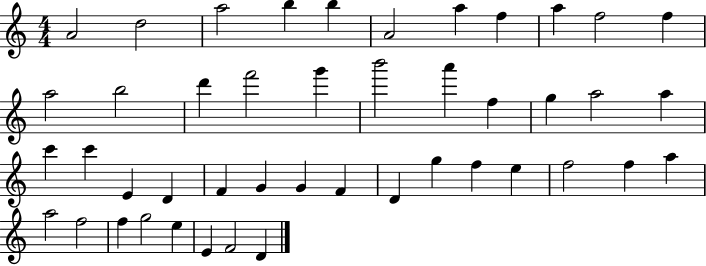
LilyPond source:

{
  \clef treble
  \numericTimeSignature
  \time 4/4
  \key c \major
  a'2 d''2 | a''2 b''4 b''4 | a'2 a''4 f''4 | a''4 f''2 f''4 | \break a''2 b''2 | d'''4 f'''2 g'''4 | b'''2 a'''4 f''4 | g''4 a''2 a''4 | \break c'''4 c'''4 e'4 d'4 | f'4 g'4 g'4 f'4 | d'4 g''4 f''4 e''4 | f''2 f''4 a''4 | \break a''2 f''2 | f''4 g''2 e''4 | e'4 f'2 d'4 | \bar "|."
}